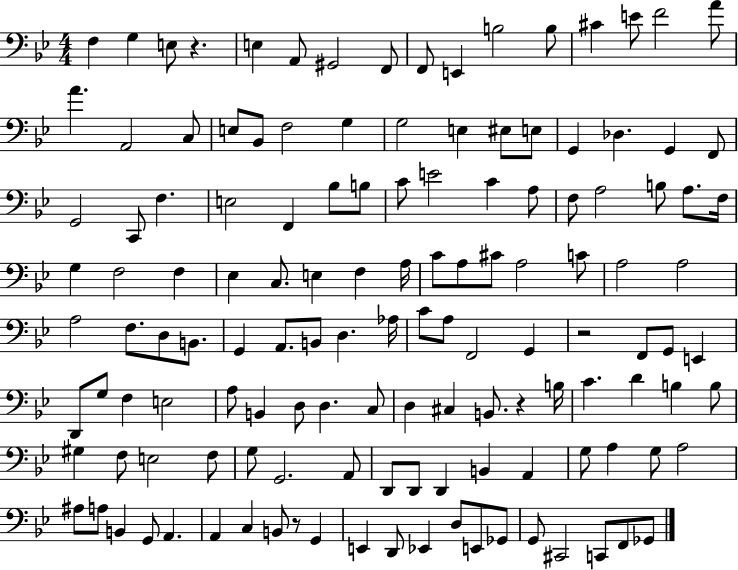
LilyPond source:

{
  \clef bass
  \numericTimeSignature
  \time 4/4
  \key bes \major
  f4 g4 e8 r4. | e4 a,8 gis,2 f,8 | f,8 e,4 b2 b8 | cis'4 e'8 f'2 a'8 | \break a'4. a,2 c8 | e8 bes,8 f2 g4 | g2 e4 eis8 e8 | g,4 des4. g,4 f,8 | \break g,2 c,8 f4. | e2 f,4 bes8 b8 | c'8 e'2 c'4 a8 | f8 a2 b8 a8. f16 | \break g4 f2 f4 | ees4 c8. e4 f4 a16 | c'8 a8 cis'8 a2 c'8 | a2 a2 | \break a2 f8. d8 b,8. | g,4 a,8. b,8 d4. aes16 | c'8 a8 f,2 g,4 | r2 f,8 g,8 e,4 | \break d,8 g8 f4 e2 | a8 b,4 d8 d4. c8 | d4 cis4 b,8. r4 b16 | c'4. d'4 b4 b8 | \break gis4 f8 e2 f8 | g8 g,2. a,8 | d,8 d,8 d,4 b,4 a,4 | g8 a4 g8 a2 | \break ais8 a8 b,4 g,8 a,4. | a,4 c4 b,8 r8 g,4 | e,4 d,8 ees,4 d8 e,8 ges,8 | g,8 cis,2 c,8 f,8 ges,8 | \break \bar "|."
}